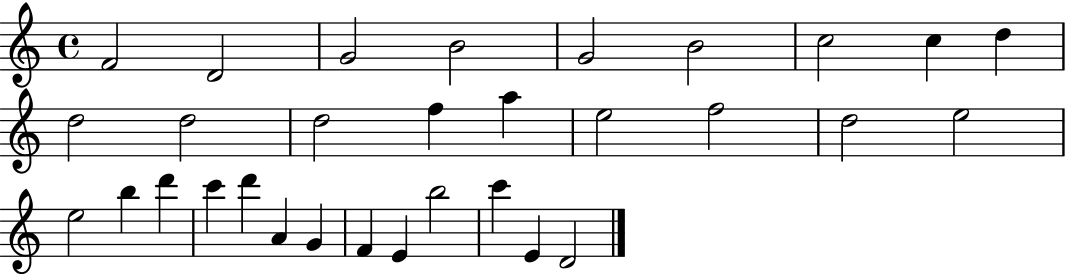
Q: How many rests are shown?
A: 0